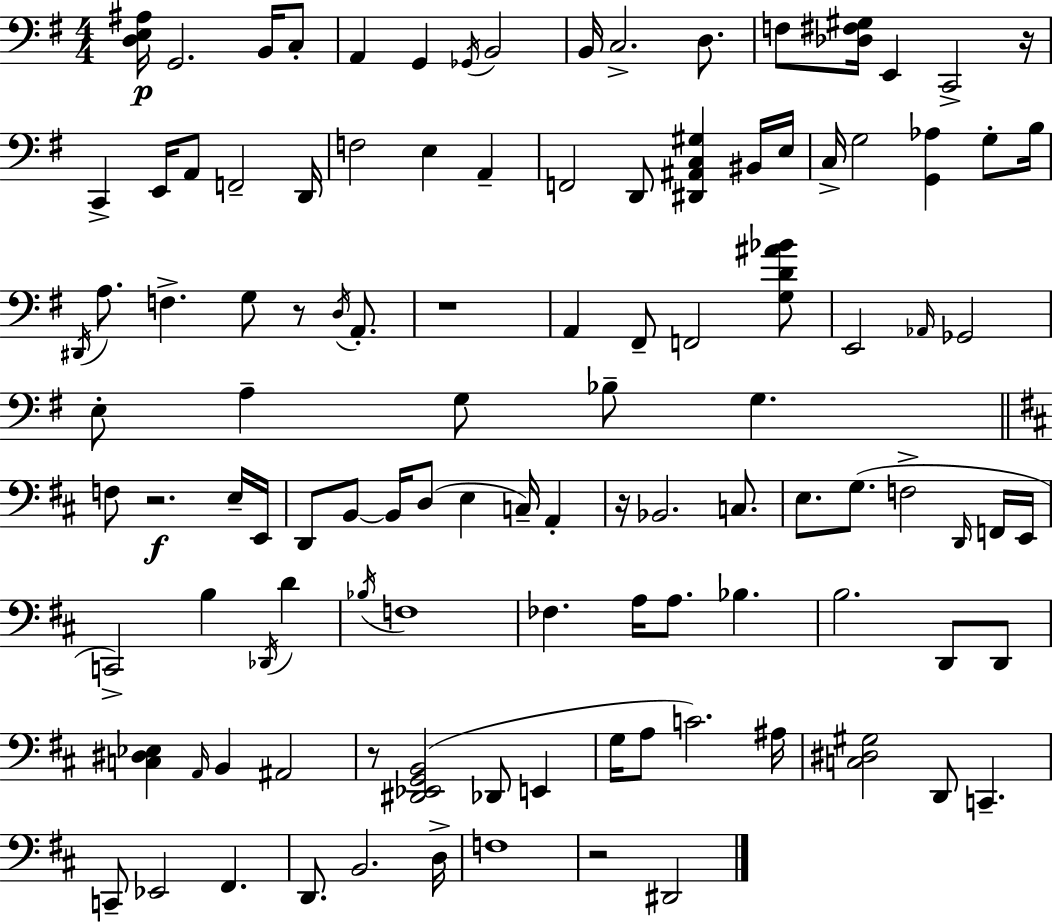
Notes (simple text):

[D3,E3,A#3]/s G2/h. B2/s C3/e A2/q G2/q {Gb2/s} B2/h B2/s C3/h. D3/e. F3/e [Db3,F#3,G#3]/s E2/q C2/h R/s C2/q E2/s A2/e F2/h D2/s F3/h E3/q A2/q F2/h D2/e [D#2,A#2,C3,G#3]/q B#2/s E3/s C3/s G3/h [G2,Ab3]/q G3/e B3/s {D#2/s} A3/e. F3/q. G3/e R/e {D3/s} A2/e. R/w A2/q F#2/e F2/h [G3,D4,A#4,Bb4]/e E2/h {Ab2/s} Gb2/h E3/e A3/q G3/e Bb3/e G3/q. F3/e R/h. E3/s E2/s D2/e B2/e B2/s D3/e E3/q C3/s A2/q R/s Bb2/h. C3/e. E3/e. G3/e. F3/h {D2/s} F2/s E2/s C2/h B3/q {Db2/s} D4/q {Bb3/s} F3/w Fb3/q. A3/s A3/e. Bb3/q. B3/h. D2/e D2/e [C3,D#3,Eb3]/q {A2/s} B2/q A#2/h R/e [D#2,Eb2,G2,B2]/h Db2/e E2/q G3/s A3/e C4/h. A#3/s [C3,D#3,G#3]/h D2/e C2/q. C2/e Eb2/h F#2/q. D2/e. B2/h. D3/s F3/w R/h D#2/h